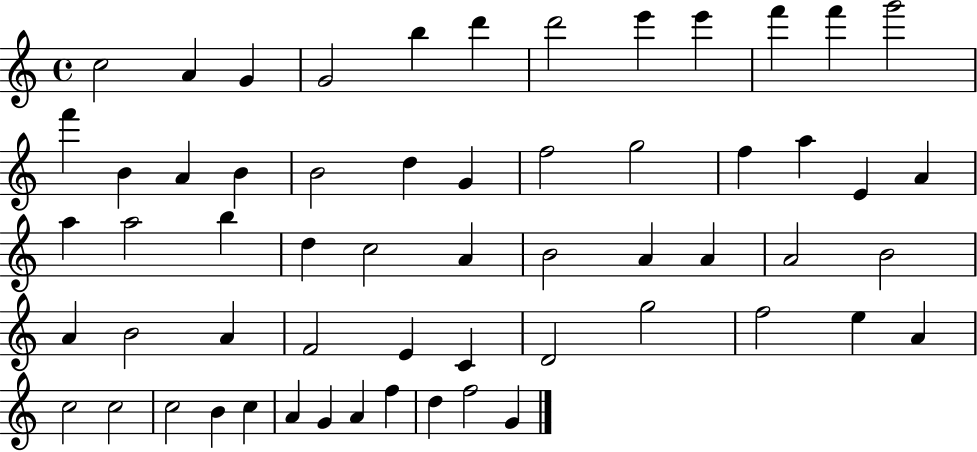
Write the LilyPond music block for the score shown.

{
  \clef treble
  \time 4/4
  \defaultTimeSignature
  \key c \major
  c''2 a'4 g'4 | g'2 b''4 d'''4 | d'''2 e'''4 e'''4 | f'''4 f'''4 g'''2 | \break f'''4 b'4 a'4 b'4 | b'2 d''4 g'4 | f''2 g''2 | f''4 a''4 e'4 a'4 | \break a''4 a''2 b''4 | d''4 c''2 a'4 | b'2 a'4 a'4 | a'2 b'2 | \break a'4 b'2 a'4 | f'2 e'4 c'4 | d'2 g''2 | f''2 e''4 a'4 | \break c''2 c''2 | c''2 b'4 c''4 | a'4 g'4 a'4 f''4 | d''4 f''2 g'4 | \break \bar "|."
}